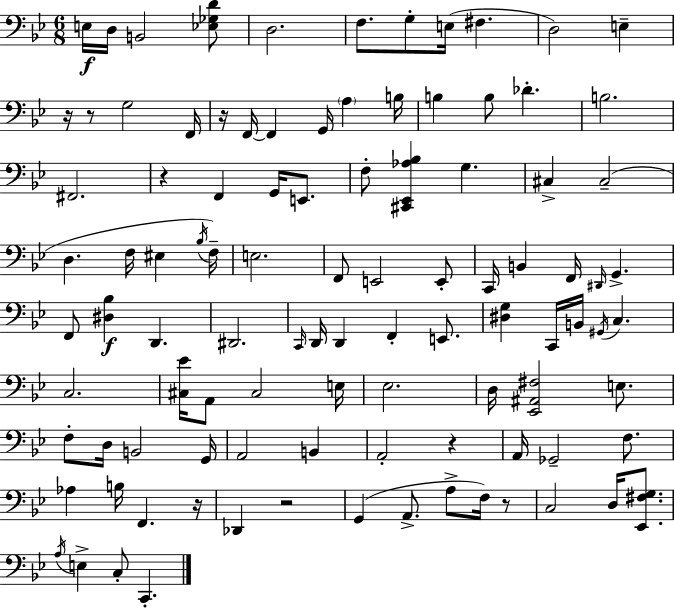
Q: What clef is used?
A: bass